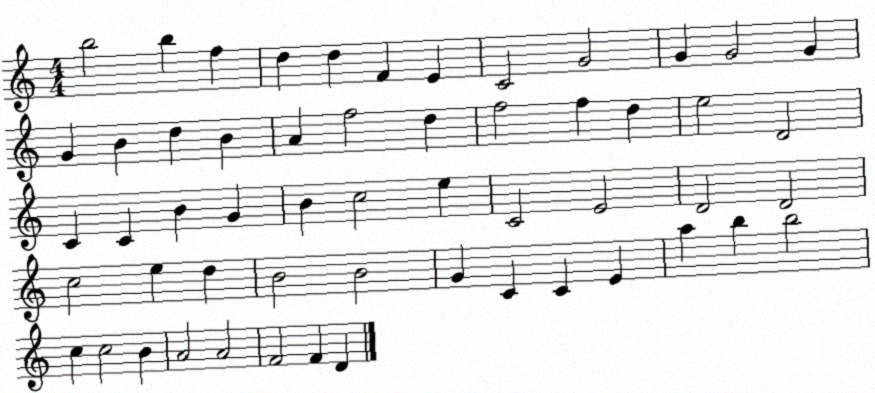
X:1
T:
M:4/4
L:1/8
K:C
b4 b2 f2 | d2 d2 F2 E2 | C4 G4 | G2 G4 G2 |
G2 B2 d2 B2 | A2 f4 d2 | f4 f2 d2 | e4 D4 |
C2 C2 B2 G2 | B2 c4 e2 | C4 E4 | D4 D4 |
c4 e2 d2 | B4 B4 | G2 C2 C2 E2 | a2 b2 b4 |
c2 c4 B2 | A4 A4 | F4 F2 D2 |]